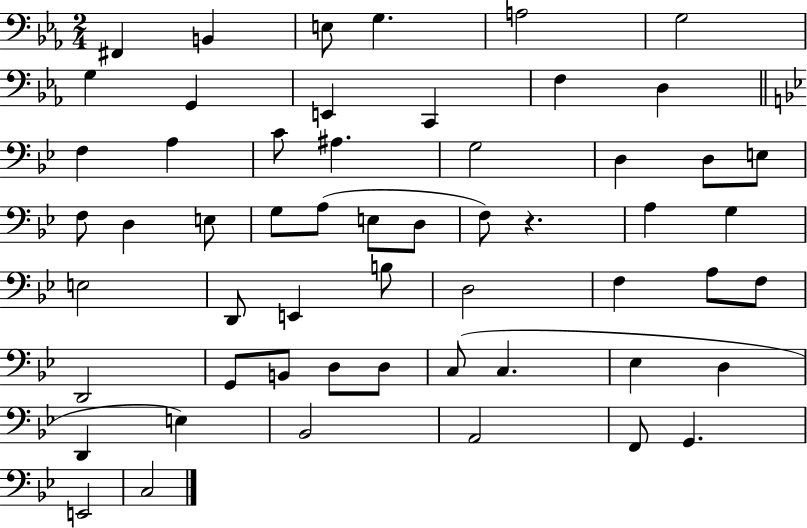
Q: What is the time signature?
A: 2/4